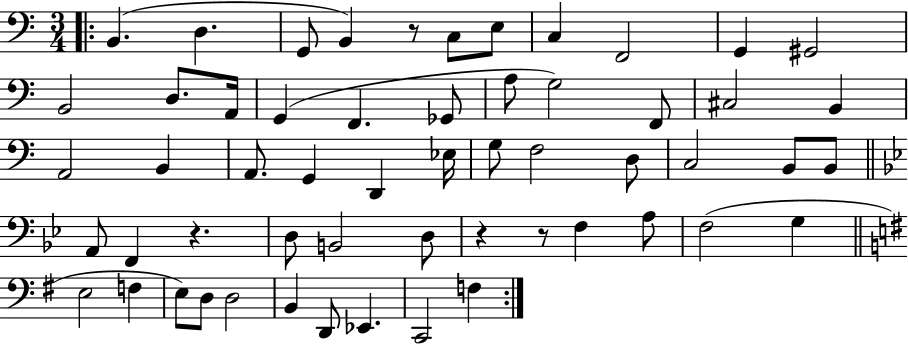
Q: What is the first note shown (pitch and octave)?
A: B2